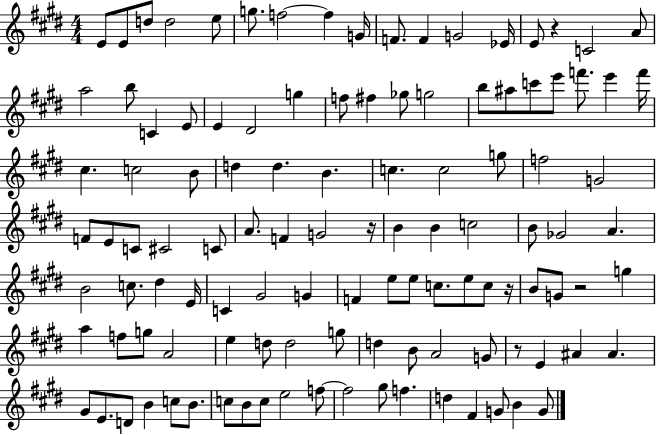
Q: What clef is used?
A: treble